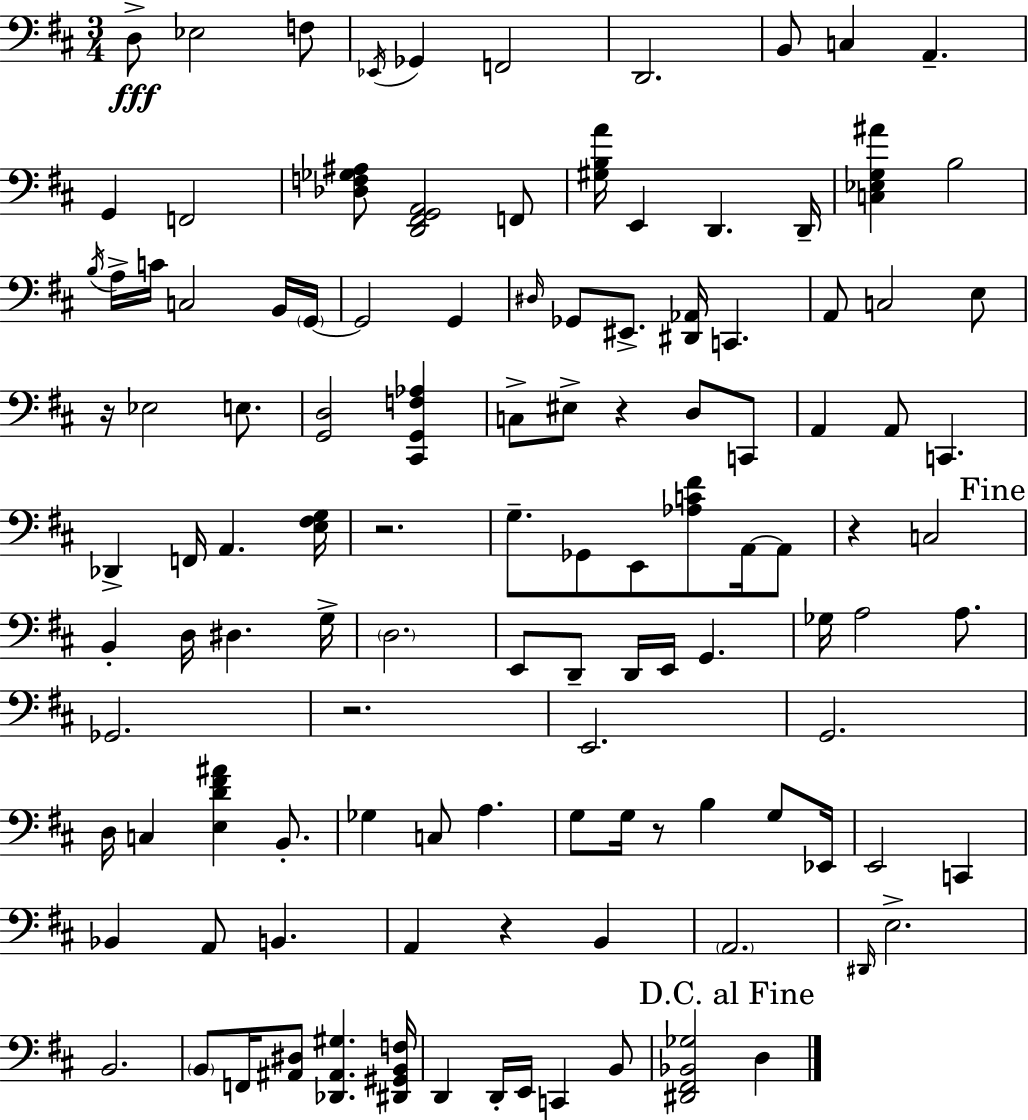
{
  \clef bass
  \numericTimeSignature
  \time 3/4
  \key d \major
  d8->\fff ees2 f8 | \acciaccatura { ees,16 } ges,4 f,2 | d,2. | b,8 c4 a,4.-- | \break g,4 f,2 | <des f ges ais>8 <d, fis, g, a,>2 f,8 | <gis b a'>16 e,4 d,4. d,16-- | <c ees g ais'>4 b2 | \break \acciaccatura { b16 } a16-> c'16 c2 b,16 \parenthesize g,16~ | g,2 g,4 | \grace { dis16 } ges,8 eis,8.-> <dis, aes,>16 c,4. | a,8 c2 e8 | \break r16 ees2 e8. | <g, d>2 <cis, g, f aes>4 | c8-> eis8-> r4 d8 c,8 | a,4 a,8 c,4. | \break des,4-> f,16 a,4. <e fis g>16 | r2. | g8.-- ges,8 e,8 <aes c' fis'>8 a,16~ a,8 | r4 c2 | \break \once \override Score.RehearsalMark.break-visibility = #begin-of-line-invisible \once \override Score.RehearsalMark.self-alignment-X = #RIGHT \mark "Fine" b,4-. d16 dis4. g16-> | \parenthesize d2. | e,8 d,8-- d,16 e,16 g,4. | ges16 a2 a8. | \break ges,2. | r2. | e,2. | g,2. | \break d16 c4 <e d' fis' ais'>4 b,8.-. | ges4 c8 a4. | g8 g16 r8 b4 g8 ees,16 | e,2 c,4 | \break bes,4 a,8 b,4. | a,4 r4 b,4 | \parenthesize a,2. | \grace { dis,16 } e2.-> | \break b,2. | \parenthesize b,8 f,16 <ais, dis>8 <des, ais, gis>4. <dis, gis, b, f>16 | d,4 d,16-. e,16 c,4 b,8 | <dis, fis, bes, ges>2 d4 | \break \once \override Score.RehearsalMark.break-visibility = #begin-of-line-invisible \once \override Score.RehearsalMark.self-alignment-X = #RIGHT \mark "D.C. al Fine" \bar "|."
}